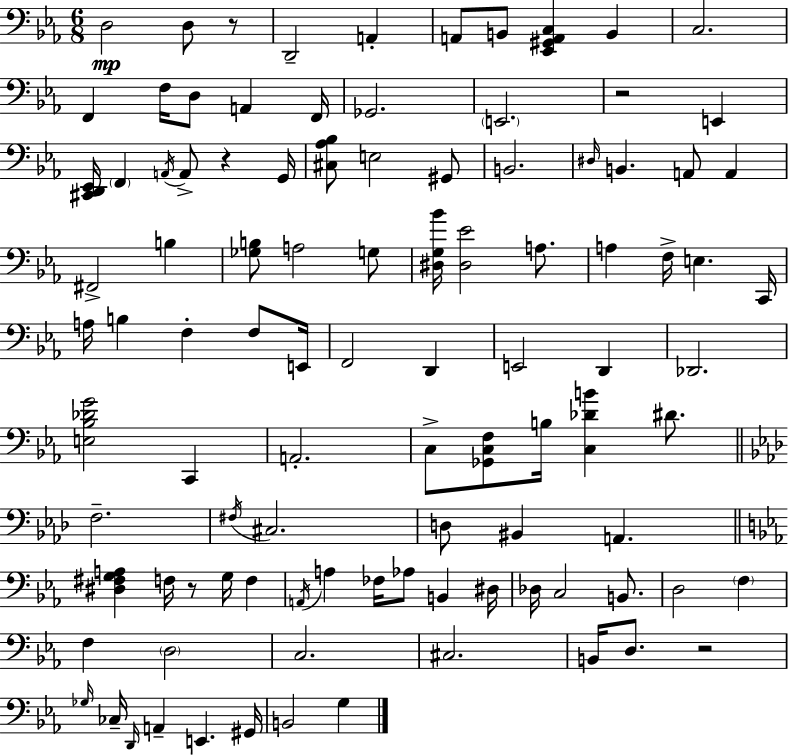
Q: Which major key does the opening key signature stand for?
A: Eb major